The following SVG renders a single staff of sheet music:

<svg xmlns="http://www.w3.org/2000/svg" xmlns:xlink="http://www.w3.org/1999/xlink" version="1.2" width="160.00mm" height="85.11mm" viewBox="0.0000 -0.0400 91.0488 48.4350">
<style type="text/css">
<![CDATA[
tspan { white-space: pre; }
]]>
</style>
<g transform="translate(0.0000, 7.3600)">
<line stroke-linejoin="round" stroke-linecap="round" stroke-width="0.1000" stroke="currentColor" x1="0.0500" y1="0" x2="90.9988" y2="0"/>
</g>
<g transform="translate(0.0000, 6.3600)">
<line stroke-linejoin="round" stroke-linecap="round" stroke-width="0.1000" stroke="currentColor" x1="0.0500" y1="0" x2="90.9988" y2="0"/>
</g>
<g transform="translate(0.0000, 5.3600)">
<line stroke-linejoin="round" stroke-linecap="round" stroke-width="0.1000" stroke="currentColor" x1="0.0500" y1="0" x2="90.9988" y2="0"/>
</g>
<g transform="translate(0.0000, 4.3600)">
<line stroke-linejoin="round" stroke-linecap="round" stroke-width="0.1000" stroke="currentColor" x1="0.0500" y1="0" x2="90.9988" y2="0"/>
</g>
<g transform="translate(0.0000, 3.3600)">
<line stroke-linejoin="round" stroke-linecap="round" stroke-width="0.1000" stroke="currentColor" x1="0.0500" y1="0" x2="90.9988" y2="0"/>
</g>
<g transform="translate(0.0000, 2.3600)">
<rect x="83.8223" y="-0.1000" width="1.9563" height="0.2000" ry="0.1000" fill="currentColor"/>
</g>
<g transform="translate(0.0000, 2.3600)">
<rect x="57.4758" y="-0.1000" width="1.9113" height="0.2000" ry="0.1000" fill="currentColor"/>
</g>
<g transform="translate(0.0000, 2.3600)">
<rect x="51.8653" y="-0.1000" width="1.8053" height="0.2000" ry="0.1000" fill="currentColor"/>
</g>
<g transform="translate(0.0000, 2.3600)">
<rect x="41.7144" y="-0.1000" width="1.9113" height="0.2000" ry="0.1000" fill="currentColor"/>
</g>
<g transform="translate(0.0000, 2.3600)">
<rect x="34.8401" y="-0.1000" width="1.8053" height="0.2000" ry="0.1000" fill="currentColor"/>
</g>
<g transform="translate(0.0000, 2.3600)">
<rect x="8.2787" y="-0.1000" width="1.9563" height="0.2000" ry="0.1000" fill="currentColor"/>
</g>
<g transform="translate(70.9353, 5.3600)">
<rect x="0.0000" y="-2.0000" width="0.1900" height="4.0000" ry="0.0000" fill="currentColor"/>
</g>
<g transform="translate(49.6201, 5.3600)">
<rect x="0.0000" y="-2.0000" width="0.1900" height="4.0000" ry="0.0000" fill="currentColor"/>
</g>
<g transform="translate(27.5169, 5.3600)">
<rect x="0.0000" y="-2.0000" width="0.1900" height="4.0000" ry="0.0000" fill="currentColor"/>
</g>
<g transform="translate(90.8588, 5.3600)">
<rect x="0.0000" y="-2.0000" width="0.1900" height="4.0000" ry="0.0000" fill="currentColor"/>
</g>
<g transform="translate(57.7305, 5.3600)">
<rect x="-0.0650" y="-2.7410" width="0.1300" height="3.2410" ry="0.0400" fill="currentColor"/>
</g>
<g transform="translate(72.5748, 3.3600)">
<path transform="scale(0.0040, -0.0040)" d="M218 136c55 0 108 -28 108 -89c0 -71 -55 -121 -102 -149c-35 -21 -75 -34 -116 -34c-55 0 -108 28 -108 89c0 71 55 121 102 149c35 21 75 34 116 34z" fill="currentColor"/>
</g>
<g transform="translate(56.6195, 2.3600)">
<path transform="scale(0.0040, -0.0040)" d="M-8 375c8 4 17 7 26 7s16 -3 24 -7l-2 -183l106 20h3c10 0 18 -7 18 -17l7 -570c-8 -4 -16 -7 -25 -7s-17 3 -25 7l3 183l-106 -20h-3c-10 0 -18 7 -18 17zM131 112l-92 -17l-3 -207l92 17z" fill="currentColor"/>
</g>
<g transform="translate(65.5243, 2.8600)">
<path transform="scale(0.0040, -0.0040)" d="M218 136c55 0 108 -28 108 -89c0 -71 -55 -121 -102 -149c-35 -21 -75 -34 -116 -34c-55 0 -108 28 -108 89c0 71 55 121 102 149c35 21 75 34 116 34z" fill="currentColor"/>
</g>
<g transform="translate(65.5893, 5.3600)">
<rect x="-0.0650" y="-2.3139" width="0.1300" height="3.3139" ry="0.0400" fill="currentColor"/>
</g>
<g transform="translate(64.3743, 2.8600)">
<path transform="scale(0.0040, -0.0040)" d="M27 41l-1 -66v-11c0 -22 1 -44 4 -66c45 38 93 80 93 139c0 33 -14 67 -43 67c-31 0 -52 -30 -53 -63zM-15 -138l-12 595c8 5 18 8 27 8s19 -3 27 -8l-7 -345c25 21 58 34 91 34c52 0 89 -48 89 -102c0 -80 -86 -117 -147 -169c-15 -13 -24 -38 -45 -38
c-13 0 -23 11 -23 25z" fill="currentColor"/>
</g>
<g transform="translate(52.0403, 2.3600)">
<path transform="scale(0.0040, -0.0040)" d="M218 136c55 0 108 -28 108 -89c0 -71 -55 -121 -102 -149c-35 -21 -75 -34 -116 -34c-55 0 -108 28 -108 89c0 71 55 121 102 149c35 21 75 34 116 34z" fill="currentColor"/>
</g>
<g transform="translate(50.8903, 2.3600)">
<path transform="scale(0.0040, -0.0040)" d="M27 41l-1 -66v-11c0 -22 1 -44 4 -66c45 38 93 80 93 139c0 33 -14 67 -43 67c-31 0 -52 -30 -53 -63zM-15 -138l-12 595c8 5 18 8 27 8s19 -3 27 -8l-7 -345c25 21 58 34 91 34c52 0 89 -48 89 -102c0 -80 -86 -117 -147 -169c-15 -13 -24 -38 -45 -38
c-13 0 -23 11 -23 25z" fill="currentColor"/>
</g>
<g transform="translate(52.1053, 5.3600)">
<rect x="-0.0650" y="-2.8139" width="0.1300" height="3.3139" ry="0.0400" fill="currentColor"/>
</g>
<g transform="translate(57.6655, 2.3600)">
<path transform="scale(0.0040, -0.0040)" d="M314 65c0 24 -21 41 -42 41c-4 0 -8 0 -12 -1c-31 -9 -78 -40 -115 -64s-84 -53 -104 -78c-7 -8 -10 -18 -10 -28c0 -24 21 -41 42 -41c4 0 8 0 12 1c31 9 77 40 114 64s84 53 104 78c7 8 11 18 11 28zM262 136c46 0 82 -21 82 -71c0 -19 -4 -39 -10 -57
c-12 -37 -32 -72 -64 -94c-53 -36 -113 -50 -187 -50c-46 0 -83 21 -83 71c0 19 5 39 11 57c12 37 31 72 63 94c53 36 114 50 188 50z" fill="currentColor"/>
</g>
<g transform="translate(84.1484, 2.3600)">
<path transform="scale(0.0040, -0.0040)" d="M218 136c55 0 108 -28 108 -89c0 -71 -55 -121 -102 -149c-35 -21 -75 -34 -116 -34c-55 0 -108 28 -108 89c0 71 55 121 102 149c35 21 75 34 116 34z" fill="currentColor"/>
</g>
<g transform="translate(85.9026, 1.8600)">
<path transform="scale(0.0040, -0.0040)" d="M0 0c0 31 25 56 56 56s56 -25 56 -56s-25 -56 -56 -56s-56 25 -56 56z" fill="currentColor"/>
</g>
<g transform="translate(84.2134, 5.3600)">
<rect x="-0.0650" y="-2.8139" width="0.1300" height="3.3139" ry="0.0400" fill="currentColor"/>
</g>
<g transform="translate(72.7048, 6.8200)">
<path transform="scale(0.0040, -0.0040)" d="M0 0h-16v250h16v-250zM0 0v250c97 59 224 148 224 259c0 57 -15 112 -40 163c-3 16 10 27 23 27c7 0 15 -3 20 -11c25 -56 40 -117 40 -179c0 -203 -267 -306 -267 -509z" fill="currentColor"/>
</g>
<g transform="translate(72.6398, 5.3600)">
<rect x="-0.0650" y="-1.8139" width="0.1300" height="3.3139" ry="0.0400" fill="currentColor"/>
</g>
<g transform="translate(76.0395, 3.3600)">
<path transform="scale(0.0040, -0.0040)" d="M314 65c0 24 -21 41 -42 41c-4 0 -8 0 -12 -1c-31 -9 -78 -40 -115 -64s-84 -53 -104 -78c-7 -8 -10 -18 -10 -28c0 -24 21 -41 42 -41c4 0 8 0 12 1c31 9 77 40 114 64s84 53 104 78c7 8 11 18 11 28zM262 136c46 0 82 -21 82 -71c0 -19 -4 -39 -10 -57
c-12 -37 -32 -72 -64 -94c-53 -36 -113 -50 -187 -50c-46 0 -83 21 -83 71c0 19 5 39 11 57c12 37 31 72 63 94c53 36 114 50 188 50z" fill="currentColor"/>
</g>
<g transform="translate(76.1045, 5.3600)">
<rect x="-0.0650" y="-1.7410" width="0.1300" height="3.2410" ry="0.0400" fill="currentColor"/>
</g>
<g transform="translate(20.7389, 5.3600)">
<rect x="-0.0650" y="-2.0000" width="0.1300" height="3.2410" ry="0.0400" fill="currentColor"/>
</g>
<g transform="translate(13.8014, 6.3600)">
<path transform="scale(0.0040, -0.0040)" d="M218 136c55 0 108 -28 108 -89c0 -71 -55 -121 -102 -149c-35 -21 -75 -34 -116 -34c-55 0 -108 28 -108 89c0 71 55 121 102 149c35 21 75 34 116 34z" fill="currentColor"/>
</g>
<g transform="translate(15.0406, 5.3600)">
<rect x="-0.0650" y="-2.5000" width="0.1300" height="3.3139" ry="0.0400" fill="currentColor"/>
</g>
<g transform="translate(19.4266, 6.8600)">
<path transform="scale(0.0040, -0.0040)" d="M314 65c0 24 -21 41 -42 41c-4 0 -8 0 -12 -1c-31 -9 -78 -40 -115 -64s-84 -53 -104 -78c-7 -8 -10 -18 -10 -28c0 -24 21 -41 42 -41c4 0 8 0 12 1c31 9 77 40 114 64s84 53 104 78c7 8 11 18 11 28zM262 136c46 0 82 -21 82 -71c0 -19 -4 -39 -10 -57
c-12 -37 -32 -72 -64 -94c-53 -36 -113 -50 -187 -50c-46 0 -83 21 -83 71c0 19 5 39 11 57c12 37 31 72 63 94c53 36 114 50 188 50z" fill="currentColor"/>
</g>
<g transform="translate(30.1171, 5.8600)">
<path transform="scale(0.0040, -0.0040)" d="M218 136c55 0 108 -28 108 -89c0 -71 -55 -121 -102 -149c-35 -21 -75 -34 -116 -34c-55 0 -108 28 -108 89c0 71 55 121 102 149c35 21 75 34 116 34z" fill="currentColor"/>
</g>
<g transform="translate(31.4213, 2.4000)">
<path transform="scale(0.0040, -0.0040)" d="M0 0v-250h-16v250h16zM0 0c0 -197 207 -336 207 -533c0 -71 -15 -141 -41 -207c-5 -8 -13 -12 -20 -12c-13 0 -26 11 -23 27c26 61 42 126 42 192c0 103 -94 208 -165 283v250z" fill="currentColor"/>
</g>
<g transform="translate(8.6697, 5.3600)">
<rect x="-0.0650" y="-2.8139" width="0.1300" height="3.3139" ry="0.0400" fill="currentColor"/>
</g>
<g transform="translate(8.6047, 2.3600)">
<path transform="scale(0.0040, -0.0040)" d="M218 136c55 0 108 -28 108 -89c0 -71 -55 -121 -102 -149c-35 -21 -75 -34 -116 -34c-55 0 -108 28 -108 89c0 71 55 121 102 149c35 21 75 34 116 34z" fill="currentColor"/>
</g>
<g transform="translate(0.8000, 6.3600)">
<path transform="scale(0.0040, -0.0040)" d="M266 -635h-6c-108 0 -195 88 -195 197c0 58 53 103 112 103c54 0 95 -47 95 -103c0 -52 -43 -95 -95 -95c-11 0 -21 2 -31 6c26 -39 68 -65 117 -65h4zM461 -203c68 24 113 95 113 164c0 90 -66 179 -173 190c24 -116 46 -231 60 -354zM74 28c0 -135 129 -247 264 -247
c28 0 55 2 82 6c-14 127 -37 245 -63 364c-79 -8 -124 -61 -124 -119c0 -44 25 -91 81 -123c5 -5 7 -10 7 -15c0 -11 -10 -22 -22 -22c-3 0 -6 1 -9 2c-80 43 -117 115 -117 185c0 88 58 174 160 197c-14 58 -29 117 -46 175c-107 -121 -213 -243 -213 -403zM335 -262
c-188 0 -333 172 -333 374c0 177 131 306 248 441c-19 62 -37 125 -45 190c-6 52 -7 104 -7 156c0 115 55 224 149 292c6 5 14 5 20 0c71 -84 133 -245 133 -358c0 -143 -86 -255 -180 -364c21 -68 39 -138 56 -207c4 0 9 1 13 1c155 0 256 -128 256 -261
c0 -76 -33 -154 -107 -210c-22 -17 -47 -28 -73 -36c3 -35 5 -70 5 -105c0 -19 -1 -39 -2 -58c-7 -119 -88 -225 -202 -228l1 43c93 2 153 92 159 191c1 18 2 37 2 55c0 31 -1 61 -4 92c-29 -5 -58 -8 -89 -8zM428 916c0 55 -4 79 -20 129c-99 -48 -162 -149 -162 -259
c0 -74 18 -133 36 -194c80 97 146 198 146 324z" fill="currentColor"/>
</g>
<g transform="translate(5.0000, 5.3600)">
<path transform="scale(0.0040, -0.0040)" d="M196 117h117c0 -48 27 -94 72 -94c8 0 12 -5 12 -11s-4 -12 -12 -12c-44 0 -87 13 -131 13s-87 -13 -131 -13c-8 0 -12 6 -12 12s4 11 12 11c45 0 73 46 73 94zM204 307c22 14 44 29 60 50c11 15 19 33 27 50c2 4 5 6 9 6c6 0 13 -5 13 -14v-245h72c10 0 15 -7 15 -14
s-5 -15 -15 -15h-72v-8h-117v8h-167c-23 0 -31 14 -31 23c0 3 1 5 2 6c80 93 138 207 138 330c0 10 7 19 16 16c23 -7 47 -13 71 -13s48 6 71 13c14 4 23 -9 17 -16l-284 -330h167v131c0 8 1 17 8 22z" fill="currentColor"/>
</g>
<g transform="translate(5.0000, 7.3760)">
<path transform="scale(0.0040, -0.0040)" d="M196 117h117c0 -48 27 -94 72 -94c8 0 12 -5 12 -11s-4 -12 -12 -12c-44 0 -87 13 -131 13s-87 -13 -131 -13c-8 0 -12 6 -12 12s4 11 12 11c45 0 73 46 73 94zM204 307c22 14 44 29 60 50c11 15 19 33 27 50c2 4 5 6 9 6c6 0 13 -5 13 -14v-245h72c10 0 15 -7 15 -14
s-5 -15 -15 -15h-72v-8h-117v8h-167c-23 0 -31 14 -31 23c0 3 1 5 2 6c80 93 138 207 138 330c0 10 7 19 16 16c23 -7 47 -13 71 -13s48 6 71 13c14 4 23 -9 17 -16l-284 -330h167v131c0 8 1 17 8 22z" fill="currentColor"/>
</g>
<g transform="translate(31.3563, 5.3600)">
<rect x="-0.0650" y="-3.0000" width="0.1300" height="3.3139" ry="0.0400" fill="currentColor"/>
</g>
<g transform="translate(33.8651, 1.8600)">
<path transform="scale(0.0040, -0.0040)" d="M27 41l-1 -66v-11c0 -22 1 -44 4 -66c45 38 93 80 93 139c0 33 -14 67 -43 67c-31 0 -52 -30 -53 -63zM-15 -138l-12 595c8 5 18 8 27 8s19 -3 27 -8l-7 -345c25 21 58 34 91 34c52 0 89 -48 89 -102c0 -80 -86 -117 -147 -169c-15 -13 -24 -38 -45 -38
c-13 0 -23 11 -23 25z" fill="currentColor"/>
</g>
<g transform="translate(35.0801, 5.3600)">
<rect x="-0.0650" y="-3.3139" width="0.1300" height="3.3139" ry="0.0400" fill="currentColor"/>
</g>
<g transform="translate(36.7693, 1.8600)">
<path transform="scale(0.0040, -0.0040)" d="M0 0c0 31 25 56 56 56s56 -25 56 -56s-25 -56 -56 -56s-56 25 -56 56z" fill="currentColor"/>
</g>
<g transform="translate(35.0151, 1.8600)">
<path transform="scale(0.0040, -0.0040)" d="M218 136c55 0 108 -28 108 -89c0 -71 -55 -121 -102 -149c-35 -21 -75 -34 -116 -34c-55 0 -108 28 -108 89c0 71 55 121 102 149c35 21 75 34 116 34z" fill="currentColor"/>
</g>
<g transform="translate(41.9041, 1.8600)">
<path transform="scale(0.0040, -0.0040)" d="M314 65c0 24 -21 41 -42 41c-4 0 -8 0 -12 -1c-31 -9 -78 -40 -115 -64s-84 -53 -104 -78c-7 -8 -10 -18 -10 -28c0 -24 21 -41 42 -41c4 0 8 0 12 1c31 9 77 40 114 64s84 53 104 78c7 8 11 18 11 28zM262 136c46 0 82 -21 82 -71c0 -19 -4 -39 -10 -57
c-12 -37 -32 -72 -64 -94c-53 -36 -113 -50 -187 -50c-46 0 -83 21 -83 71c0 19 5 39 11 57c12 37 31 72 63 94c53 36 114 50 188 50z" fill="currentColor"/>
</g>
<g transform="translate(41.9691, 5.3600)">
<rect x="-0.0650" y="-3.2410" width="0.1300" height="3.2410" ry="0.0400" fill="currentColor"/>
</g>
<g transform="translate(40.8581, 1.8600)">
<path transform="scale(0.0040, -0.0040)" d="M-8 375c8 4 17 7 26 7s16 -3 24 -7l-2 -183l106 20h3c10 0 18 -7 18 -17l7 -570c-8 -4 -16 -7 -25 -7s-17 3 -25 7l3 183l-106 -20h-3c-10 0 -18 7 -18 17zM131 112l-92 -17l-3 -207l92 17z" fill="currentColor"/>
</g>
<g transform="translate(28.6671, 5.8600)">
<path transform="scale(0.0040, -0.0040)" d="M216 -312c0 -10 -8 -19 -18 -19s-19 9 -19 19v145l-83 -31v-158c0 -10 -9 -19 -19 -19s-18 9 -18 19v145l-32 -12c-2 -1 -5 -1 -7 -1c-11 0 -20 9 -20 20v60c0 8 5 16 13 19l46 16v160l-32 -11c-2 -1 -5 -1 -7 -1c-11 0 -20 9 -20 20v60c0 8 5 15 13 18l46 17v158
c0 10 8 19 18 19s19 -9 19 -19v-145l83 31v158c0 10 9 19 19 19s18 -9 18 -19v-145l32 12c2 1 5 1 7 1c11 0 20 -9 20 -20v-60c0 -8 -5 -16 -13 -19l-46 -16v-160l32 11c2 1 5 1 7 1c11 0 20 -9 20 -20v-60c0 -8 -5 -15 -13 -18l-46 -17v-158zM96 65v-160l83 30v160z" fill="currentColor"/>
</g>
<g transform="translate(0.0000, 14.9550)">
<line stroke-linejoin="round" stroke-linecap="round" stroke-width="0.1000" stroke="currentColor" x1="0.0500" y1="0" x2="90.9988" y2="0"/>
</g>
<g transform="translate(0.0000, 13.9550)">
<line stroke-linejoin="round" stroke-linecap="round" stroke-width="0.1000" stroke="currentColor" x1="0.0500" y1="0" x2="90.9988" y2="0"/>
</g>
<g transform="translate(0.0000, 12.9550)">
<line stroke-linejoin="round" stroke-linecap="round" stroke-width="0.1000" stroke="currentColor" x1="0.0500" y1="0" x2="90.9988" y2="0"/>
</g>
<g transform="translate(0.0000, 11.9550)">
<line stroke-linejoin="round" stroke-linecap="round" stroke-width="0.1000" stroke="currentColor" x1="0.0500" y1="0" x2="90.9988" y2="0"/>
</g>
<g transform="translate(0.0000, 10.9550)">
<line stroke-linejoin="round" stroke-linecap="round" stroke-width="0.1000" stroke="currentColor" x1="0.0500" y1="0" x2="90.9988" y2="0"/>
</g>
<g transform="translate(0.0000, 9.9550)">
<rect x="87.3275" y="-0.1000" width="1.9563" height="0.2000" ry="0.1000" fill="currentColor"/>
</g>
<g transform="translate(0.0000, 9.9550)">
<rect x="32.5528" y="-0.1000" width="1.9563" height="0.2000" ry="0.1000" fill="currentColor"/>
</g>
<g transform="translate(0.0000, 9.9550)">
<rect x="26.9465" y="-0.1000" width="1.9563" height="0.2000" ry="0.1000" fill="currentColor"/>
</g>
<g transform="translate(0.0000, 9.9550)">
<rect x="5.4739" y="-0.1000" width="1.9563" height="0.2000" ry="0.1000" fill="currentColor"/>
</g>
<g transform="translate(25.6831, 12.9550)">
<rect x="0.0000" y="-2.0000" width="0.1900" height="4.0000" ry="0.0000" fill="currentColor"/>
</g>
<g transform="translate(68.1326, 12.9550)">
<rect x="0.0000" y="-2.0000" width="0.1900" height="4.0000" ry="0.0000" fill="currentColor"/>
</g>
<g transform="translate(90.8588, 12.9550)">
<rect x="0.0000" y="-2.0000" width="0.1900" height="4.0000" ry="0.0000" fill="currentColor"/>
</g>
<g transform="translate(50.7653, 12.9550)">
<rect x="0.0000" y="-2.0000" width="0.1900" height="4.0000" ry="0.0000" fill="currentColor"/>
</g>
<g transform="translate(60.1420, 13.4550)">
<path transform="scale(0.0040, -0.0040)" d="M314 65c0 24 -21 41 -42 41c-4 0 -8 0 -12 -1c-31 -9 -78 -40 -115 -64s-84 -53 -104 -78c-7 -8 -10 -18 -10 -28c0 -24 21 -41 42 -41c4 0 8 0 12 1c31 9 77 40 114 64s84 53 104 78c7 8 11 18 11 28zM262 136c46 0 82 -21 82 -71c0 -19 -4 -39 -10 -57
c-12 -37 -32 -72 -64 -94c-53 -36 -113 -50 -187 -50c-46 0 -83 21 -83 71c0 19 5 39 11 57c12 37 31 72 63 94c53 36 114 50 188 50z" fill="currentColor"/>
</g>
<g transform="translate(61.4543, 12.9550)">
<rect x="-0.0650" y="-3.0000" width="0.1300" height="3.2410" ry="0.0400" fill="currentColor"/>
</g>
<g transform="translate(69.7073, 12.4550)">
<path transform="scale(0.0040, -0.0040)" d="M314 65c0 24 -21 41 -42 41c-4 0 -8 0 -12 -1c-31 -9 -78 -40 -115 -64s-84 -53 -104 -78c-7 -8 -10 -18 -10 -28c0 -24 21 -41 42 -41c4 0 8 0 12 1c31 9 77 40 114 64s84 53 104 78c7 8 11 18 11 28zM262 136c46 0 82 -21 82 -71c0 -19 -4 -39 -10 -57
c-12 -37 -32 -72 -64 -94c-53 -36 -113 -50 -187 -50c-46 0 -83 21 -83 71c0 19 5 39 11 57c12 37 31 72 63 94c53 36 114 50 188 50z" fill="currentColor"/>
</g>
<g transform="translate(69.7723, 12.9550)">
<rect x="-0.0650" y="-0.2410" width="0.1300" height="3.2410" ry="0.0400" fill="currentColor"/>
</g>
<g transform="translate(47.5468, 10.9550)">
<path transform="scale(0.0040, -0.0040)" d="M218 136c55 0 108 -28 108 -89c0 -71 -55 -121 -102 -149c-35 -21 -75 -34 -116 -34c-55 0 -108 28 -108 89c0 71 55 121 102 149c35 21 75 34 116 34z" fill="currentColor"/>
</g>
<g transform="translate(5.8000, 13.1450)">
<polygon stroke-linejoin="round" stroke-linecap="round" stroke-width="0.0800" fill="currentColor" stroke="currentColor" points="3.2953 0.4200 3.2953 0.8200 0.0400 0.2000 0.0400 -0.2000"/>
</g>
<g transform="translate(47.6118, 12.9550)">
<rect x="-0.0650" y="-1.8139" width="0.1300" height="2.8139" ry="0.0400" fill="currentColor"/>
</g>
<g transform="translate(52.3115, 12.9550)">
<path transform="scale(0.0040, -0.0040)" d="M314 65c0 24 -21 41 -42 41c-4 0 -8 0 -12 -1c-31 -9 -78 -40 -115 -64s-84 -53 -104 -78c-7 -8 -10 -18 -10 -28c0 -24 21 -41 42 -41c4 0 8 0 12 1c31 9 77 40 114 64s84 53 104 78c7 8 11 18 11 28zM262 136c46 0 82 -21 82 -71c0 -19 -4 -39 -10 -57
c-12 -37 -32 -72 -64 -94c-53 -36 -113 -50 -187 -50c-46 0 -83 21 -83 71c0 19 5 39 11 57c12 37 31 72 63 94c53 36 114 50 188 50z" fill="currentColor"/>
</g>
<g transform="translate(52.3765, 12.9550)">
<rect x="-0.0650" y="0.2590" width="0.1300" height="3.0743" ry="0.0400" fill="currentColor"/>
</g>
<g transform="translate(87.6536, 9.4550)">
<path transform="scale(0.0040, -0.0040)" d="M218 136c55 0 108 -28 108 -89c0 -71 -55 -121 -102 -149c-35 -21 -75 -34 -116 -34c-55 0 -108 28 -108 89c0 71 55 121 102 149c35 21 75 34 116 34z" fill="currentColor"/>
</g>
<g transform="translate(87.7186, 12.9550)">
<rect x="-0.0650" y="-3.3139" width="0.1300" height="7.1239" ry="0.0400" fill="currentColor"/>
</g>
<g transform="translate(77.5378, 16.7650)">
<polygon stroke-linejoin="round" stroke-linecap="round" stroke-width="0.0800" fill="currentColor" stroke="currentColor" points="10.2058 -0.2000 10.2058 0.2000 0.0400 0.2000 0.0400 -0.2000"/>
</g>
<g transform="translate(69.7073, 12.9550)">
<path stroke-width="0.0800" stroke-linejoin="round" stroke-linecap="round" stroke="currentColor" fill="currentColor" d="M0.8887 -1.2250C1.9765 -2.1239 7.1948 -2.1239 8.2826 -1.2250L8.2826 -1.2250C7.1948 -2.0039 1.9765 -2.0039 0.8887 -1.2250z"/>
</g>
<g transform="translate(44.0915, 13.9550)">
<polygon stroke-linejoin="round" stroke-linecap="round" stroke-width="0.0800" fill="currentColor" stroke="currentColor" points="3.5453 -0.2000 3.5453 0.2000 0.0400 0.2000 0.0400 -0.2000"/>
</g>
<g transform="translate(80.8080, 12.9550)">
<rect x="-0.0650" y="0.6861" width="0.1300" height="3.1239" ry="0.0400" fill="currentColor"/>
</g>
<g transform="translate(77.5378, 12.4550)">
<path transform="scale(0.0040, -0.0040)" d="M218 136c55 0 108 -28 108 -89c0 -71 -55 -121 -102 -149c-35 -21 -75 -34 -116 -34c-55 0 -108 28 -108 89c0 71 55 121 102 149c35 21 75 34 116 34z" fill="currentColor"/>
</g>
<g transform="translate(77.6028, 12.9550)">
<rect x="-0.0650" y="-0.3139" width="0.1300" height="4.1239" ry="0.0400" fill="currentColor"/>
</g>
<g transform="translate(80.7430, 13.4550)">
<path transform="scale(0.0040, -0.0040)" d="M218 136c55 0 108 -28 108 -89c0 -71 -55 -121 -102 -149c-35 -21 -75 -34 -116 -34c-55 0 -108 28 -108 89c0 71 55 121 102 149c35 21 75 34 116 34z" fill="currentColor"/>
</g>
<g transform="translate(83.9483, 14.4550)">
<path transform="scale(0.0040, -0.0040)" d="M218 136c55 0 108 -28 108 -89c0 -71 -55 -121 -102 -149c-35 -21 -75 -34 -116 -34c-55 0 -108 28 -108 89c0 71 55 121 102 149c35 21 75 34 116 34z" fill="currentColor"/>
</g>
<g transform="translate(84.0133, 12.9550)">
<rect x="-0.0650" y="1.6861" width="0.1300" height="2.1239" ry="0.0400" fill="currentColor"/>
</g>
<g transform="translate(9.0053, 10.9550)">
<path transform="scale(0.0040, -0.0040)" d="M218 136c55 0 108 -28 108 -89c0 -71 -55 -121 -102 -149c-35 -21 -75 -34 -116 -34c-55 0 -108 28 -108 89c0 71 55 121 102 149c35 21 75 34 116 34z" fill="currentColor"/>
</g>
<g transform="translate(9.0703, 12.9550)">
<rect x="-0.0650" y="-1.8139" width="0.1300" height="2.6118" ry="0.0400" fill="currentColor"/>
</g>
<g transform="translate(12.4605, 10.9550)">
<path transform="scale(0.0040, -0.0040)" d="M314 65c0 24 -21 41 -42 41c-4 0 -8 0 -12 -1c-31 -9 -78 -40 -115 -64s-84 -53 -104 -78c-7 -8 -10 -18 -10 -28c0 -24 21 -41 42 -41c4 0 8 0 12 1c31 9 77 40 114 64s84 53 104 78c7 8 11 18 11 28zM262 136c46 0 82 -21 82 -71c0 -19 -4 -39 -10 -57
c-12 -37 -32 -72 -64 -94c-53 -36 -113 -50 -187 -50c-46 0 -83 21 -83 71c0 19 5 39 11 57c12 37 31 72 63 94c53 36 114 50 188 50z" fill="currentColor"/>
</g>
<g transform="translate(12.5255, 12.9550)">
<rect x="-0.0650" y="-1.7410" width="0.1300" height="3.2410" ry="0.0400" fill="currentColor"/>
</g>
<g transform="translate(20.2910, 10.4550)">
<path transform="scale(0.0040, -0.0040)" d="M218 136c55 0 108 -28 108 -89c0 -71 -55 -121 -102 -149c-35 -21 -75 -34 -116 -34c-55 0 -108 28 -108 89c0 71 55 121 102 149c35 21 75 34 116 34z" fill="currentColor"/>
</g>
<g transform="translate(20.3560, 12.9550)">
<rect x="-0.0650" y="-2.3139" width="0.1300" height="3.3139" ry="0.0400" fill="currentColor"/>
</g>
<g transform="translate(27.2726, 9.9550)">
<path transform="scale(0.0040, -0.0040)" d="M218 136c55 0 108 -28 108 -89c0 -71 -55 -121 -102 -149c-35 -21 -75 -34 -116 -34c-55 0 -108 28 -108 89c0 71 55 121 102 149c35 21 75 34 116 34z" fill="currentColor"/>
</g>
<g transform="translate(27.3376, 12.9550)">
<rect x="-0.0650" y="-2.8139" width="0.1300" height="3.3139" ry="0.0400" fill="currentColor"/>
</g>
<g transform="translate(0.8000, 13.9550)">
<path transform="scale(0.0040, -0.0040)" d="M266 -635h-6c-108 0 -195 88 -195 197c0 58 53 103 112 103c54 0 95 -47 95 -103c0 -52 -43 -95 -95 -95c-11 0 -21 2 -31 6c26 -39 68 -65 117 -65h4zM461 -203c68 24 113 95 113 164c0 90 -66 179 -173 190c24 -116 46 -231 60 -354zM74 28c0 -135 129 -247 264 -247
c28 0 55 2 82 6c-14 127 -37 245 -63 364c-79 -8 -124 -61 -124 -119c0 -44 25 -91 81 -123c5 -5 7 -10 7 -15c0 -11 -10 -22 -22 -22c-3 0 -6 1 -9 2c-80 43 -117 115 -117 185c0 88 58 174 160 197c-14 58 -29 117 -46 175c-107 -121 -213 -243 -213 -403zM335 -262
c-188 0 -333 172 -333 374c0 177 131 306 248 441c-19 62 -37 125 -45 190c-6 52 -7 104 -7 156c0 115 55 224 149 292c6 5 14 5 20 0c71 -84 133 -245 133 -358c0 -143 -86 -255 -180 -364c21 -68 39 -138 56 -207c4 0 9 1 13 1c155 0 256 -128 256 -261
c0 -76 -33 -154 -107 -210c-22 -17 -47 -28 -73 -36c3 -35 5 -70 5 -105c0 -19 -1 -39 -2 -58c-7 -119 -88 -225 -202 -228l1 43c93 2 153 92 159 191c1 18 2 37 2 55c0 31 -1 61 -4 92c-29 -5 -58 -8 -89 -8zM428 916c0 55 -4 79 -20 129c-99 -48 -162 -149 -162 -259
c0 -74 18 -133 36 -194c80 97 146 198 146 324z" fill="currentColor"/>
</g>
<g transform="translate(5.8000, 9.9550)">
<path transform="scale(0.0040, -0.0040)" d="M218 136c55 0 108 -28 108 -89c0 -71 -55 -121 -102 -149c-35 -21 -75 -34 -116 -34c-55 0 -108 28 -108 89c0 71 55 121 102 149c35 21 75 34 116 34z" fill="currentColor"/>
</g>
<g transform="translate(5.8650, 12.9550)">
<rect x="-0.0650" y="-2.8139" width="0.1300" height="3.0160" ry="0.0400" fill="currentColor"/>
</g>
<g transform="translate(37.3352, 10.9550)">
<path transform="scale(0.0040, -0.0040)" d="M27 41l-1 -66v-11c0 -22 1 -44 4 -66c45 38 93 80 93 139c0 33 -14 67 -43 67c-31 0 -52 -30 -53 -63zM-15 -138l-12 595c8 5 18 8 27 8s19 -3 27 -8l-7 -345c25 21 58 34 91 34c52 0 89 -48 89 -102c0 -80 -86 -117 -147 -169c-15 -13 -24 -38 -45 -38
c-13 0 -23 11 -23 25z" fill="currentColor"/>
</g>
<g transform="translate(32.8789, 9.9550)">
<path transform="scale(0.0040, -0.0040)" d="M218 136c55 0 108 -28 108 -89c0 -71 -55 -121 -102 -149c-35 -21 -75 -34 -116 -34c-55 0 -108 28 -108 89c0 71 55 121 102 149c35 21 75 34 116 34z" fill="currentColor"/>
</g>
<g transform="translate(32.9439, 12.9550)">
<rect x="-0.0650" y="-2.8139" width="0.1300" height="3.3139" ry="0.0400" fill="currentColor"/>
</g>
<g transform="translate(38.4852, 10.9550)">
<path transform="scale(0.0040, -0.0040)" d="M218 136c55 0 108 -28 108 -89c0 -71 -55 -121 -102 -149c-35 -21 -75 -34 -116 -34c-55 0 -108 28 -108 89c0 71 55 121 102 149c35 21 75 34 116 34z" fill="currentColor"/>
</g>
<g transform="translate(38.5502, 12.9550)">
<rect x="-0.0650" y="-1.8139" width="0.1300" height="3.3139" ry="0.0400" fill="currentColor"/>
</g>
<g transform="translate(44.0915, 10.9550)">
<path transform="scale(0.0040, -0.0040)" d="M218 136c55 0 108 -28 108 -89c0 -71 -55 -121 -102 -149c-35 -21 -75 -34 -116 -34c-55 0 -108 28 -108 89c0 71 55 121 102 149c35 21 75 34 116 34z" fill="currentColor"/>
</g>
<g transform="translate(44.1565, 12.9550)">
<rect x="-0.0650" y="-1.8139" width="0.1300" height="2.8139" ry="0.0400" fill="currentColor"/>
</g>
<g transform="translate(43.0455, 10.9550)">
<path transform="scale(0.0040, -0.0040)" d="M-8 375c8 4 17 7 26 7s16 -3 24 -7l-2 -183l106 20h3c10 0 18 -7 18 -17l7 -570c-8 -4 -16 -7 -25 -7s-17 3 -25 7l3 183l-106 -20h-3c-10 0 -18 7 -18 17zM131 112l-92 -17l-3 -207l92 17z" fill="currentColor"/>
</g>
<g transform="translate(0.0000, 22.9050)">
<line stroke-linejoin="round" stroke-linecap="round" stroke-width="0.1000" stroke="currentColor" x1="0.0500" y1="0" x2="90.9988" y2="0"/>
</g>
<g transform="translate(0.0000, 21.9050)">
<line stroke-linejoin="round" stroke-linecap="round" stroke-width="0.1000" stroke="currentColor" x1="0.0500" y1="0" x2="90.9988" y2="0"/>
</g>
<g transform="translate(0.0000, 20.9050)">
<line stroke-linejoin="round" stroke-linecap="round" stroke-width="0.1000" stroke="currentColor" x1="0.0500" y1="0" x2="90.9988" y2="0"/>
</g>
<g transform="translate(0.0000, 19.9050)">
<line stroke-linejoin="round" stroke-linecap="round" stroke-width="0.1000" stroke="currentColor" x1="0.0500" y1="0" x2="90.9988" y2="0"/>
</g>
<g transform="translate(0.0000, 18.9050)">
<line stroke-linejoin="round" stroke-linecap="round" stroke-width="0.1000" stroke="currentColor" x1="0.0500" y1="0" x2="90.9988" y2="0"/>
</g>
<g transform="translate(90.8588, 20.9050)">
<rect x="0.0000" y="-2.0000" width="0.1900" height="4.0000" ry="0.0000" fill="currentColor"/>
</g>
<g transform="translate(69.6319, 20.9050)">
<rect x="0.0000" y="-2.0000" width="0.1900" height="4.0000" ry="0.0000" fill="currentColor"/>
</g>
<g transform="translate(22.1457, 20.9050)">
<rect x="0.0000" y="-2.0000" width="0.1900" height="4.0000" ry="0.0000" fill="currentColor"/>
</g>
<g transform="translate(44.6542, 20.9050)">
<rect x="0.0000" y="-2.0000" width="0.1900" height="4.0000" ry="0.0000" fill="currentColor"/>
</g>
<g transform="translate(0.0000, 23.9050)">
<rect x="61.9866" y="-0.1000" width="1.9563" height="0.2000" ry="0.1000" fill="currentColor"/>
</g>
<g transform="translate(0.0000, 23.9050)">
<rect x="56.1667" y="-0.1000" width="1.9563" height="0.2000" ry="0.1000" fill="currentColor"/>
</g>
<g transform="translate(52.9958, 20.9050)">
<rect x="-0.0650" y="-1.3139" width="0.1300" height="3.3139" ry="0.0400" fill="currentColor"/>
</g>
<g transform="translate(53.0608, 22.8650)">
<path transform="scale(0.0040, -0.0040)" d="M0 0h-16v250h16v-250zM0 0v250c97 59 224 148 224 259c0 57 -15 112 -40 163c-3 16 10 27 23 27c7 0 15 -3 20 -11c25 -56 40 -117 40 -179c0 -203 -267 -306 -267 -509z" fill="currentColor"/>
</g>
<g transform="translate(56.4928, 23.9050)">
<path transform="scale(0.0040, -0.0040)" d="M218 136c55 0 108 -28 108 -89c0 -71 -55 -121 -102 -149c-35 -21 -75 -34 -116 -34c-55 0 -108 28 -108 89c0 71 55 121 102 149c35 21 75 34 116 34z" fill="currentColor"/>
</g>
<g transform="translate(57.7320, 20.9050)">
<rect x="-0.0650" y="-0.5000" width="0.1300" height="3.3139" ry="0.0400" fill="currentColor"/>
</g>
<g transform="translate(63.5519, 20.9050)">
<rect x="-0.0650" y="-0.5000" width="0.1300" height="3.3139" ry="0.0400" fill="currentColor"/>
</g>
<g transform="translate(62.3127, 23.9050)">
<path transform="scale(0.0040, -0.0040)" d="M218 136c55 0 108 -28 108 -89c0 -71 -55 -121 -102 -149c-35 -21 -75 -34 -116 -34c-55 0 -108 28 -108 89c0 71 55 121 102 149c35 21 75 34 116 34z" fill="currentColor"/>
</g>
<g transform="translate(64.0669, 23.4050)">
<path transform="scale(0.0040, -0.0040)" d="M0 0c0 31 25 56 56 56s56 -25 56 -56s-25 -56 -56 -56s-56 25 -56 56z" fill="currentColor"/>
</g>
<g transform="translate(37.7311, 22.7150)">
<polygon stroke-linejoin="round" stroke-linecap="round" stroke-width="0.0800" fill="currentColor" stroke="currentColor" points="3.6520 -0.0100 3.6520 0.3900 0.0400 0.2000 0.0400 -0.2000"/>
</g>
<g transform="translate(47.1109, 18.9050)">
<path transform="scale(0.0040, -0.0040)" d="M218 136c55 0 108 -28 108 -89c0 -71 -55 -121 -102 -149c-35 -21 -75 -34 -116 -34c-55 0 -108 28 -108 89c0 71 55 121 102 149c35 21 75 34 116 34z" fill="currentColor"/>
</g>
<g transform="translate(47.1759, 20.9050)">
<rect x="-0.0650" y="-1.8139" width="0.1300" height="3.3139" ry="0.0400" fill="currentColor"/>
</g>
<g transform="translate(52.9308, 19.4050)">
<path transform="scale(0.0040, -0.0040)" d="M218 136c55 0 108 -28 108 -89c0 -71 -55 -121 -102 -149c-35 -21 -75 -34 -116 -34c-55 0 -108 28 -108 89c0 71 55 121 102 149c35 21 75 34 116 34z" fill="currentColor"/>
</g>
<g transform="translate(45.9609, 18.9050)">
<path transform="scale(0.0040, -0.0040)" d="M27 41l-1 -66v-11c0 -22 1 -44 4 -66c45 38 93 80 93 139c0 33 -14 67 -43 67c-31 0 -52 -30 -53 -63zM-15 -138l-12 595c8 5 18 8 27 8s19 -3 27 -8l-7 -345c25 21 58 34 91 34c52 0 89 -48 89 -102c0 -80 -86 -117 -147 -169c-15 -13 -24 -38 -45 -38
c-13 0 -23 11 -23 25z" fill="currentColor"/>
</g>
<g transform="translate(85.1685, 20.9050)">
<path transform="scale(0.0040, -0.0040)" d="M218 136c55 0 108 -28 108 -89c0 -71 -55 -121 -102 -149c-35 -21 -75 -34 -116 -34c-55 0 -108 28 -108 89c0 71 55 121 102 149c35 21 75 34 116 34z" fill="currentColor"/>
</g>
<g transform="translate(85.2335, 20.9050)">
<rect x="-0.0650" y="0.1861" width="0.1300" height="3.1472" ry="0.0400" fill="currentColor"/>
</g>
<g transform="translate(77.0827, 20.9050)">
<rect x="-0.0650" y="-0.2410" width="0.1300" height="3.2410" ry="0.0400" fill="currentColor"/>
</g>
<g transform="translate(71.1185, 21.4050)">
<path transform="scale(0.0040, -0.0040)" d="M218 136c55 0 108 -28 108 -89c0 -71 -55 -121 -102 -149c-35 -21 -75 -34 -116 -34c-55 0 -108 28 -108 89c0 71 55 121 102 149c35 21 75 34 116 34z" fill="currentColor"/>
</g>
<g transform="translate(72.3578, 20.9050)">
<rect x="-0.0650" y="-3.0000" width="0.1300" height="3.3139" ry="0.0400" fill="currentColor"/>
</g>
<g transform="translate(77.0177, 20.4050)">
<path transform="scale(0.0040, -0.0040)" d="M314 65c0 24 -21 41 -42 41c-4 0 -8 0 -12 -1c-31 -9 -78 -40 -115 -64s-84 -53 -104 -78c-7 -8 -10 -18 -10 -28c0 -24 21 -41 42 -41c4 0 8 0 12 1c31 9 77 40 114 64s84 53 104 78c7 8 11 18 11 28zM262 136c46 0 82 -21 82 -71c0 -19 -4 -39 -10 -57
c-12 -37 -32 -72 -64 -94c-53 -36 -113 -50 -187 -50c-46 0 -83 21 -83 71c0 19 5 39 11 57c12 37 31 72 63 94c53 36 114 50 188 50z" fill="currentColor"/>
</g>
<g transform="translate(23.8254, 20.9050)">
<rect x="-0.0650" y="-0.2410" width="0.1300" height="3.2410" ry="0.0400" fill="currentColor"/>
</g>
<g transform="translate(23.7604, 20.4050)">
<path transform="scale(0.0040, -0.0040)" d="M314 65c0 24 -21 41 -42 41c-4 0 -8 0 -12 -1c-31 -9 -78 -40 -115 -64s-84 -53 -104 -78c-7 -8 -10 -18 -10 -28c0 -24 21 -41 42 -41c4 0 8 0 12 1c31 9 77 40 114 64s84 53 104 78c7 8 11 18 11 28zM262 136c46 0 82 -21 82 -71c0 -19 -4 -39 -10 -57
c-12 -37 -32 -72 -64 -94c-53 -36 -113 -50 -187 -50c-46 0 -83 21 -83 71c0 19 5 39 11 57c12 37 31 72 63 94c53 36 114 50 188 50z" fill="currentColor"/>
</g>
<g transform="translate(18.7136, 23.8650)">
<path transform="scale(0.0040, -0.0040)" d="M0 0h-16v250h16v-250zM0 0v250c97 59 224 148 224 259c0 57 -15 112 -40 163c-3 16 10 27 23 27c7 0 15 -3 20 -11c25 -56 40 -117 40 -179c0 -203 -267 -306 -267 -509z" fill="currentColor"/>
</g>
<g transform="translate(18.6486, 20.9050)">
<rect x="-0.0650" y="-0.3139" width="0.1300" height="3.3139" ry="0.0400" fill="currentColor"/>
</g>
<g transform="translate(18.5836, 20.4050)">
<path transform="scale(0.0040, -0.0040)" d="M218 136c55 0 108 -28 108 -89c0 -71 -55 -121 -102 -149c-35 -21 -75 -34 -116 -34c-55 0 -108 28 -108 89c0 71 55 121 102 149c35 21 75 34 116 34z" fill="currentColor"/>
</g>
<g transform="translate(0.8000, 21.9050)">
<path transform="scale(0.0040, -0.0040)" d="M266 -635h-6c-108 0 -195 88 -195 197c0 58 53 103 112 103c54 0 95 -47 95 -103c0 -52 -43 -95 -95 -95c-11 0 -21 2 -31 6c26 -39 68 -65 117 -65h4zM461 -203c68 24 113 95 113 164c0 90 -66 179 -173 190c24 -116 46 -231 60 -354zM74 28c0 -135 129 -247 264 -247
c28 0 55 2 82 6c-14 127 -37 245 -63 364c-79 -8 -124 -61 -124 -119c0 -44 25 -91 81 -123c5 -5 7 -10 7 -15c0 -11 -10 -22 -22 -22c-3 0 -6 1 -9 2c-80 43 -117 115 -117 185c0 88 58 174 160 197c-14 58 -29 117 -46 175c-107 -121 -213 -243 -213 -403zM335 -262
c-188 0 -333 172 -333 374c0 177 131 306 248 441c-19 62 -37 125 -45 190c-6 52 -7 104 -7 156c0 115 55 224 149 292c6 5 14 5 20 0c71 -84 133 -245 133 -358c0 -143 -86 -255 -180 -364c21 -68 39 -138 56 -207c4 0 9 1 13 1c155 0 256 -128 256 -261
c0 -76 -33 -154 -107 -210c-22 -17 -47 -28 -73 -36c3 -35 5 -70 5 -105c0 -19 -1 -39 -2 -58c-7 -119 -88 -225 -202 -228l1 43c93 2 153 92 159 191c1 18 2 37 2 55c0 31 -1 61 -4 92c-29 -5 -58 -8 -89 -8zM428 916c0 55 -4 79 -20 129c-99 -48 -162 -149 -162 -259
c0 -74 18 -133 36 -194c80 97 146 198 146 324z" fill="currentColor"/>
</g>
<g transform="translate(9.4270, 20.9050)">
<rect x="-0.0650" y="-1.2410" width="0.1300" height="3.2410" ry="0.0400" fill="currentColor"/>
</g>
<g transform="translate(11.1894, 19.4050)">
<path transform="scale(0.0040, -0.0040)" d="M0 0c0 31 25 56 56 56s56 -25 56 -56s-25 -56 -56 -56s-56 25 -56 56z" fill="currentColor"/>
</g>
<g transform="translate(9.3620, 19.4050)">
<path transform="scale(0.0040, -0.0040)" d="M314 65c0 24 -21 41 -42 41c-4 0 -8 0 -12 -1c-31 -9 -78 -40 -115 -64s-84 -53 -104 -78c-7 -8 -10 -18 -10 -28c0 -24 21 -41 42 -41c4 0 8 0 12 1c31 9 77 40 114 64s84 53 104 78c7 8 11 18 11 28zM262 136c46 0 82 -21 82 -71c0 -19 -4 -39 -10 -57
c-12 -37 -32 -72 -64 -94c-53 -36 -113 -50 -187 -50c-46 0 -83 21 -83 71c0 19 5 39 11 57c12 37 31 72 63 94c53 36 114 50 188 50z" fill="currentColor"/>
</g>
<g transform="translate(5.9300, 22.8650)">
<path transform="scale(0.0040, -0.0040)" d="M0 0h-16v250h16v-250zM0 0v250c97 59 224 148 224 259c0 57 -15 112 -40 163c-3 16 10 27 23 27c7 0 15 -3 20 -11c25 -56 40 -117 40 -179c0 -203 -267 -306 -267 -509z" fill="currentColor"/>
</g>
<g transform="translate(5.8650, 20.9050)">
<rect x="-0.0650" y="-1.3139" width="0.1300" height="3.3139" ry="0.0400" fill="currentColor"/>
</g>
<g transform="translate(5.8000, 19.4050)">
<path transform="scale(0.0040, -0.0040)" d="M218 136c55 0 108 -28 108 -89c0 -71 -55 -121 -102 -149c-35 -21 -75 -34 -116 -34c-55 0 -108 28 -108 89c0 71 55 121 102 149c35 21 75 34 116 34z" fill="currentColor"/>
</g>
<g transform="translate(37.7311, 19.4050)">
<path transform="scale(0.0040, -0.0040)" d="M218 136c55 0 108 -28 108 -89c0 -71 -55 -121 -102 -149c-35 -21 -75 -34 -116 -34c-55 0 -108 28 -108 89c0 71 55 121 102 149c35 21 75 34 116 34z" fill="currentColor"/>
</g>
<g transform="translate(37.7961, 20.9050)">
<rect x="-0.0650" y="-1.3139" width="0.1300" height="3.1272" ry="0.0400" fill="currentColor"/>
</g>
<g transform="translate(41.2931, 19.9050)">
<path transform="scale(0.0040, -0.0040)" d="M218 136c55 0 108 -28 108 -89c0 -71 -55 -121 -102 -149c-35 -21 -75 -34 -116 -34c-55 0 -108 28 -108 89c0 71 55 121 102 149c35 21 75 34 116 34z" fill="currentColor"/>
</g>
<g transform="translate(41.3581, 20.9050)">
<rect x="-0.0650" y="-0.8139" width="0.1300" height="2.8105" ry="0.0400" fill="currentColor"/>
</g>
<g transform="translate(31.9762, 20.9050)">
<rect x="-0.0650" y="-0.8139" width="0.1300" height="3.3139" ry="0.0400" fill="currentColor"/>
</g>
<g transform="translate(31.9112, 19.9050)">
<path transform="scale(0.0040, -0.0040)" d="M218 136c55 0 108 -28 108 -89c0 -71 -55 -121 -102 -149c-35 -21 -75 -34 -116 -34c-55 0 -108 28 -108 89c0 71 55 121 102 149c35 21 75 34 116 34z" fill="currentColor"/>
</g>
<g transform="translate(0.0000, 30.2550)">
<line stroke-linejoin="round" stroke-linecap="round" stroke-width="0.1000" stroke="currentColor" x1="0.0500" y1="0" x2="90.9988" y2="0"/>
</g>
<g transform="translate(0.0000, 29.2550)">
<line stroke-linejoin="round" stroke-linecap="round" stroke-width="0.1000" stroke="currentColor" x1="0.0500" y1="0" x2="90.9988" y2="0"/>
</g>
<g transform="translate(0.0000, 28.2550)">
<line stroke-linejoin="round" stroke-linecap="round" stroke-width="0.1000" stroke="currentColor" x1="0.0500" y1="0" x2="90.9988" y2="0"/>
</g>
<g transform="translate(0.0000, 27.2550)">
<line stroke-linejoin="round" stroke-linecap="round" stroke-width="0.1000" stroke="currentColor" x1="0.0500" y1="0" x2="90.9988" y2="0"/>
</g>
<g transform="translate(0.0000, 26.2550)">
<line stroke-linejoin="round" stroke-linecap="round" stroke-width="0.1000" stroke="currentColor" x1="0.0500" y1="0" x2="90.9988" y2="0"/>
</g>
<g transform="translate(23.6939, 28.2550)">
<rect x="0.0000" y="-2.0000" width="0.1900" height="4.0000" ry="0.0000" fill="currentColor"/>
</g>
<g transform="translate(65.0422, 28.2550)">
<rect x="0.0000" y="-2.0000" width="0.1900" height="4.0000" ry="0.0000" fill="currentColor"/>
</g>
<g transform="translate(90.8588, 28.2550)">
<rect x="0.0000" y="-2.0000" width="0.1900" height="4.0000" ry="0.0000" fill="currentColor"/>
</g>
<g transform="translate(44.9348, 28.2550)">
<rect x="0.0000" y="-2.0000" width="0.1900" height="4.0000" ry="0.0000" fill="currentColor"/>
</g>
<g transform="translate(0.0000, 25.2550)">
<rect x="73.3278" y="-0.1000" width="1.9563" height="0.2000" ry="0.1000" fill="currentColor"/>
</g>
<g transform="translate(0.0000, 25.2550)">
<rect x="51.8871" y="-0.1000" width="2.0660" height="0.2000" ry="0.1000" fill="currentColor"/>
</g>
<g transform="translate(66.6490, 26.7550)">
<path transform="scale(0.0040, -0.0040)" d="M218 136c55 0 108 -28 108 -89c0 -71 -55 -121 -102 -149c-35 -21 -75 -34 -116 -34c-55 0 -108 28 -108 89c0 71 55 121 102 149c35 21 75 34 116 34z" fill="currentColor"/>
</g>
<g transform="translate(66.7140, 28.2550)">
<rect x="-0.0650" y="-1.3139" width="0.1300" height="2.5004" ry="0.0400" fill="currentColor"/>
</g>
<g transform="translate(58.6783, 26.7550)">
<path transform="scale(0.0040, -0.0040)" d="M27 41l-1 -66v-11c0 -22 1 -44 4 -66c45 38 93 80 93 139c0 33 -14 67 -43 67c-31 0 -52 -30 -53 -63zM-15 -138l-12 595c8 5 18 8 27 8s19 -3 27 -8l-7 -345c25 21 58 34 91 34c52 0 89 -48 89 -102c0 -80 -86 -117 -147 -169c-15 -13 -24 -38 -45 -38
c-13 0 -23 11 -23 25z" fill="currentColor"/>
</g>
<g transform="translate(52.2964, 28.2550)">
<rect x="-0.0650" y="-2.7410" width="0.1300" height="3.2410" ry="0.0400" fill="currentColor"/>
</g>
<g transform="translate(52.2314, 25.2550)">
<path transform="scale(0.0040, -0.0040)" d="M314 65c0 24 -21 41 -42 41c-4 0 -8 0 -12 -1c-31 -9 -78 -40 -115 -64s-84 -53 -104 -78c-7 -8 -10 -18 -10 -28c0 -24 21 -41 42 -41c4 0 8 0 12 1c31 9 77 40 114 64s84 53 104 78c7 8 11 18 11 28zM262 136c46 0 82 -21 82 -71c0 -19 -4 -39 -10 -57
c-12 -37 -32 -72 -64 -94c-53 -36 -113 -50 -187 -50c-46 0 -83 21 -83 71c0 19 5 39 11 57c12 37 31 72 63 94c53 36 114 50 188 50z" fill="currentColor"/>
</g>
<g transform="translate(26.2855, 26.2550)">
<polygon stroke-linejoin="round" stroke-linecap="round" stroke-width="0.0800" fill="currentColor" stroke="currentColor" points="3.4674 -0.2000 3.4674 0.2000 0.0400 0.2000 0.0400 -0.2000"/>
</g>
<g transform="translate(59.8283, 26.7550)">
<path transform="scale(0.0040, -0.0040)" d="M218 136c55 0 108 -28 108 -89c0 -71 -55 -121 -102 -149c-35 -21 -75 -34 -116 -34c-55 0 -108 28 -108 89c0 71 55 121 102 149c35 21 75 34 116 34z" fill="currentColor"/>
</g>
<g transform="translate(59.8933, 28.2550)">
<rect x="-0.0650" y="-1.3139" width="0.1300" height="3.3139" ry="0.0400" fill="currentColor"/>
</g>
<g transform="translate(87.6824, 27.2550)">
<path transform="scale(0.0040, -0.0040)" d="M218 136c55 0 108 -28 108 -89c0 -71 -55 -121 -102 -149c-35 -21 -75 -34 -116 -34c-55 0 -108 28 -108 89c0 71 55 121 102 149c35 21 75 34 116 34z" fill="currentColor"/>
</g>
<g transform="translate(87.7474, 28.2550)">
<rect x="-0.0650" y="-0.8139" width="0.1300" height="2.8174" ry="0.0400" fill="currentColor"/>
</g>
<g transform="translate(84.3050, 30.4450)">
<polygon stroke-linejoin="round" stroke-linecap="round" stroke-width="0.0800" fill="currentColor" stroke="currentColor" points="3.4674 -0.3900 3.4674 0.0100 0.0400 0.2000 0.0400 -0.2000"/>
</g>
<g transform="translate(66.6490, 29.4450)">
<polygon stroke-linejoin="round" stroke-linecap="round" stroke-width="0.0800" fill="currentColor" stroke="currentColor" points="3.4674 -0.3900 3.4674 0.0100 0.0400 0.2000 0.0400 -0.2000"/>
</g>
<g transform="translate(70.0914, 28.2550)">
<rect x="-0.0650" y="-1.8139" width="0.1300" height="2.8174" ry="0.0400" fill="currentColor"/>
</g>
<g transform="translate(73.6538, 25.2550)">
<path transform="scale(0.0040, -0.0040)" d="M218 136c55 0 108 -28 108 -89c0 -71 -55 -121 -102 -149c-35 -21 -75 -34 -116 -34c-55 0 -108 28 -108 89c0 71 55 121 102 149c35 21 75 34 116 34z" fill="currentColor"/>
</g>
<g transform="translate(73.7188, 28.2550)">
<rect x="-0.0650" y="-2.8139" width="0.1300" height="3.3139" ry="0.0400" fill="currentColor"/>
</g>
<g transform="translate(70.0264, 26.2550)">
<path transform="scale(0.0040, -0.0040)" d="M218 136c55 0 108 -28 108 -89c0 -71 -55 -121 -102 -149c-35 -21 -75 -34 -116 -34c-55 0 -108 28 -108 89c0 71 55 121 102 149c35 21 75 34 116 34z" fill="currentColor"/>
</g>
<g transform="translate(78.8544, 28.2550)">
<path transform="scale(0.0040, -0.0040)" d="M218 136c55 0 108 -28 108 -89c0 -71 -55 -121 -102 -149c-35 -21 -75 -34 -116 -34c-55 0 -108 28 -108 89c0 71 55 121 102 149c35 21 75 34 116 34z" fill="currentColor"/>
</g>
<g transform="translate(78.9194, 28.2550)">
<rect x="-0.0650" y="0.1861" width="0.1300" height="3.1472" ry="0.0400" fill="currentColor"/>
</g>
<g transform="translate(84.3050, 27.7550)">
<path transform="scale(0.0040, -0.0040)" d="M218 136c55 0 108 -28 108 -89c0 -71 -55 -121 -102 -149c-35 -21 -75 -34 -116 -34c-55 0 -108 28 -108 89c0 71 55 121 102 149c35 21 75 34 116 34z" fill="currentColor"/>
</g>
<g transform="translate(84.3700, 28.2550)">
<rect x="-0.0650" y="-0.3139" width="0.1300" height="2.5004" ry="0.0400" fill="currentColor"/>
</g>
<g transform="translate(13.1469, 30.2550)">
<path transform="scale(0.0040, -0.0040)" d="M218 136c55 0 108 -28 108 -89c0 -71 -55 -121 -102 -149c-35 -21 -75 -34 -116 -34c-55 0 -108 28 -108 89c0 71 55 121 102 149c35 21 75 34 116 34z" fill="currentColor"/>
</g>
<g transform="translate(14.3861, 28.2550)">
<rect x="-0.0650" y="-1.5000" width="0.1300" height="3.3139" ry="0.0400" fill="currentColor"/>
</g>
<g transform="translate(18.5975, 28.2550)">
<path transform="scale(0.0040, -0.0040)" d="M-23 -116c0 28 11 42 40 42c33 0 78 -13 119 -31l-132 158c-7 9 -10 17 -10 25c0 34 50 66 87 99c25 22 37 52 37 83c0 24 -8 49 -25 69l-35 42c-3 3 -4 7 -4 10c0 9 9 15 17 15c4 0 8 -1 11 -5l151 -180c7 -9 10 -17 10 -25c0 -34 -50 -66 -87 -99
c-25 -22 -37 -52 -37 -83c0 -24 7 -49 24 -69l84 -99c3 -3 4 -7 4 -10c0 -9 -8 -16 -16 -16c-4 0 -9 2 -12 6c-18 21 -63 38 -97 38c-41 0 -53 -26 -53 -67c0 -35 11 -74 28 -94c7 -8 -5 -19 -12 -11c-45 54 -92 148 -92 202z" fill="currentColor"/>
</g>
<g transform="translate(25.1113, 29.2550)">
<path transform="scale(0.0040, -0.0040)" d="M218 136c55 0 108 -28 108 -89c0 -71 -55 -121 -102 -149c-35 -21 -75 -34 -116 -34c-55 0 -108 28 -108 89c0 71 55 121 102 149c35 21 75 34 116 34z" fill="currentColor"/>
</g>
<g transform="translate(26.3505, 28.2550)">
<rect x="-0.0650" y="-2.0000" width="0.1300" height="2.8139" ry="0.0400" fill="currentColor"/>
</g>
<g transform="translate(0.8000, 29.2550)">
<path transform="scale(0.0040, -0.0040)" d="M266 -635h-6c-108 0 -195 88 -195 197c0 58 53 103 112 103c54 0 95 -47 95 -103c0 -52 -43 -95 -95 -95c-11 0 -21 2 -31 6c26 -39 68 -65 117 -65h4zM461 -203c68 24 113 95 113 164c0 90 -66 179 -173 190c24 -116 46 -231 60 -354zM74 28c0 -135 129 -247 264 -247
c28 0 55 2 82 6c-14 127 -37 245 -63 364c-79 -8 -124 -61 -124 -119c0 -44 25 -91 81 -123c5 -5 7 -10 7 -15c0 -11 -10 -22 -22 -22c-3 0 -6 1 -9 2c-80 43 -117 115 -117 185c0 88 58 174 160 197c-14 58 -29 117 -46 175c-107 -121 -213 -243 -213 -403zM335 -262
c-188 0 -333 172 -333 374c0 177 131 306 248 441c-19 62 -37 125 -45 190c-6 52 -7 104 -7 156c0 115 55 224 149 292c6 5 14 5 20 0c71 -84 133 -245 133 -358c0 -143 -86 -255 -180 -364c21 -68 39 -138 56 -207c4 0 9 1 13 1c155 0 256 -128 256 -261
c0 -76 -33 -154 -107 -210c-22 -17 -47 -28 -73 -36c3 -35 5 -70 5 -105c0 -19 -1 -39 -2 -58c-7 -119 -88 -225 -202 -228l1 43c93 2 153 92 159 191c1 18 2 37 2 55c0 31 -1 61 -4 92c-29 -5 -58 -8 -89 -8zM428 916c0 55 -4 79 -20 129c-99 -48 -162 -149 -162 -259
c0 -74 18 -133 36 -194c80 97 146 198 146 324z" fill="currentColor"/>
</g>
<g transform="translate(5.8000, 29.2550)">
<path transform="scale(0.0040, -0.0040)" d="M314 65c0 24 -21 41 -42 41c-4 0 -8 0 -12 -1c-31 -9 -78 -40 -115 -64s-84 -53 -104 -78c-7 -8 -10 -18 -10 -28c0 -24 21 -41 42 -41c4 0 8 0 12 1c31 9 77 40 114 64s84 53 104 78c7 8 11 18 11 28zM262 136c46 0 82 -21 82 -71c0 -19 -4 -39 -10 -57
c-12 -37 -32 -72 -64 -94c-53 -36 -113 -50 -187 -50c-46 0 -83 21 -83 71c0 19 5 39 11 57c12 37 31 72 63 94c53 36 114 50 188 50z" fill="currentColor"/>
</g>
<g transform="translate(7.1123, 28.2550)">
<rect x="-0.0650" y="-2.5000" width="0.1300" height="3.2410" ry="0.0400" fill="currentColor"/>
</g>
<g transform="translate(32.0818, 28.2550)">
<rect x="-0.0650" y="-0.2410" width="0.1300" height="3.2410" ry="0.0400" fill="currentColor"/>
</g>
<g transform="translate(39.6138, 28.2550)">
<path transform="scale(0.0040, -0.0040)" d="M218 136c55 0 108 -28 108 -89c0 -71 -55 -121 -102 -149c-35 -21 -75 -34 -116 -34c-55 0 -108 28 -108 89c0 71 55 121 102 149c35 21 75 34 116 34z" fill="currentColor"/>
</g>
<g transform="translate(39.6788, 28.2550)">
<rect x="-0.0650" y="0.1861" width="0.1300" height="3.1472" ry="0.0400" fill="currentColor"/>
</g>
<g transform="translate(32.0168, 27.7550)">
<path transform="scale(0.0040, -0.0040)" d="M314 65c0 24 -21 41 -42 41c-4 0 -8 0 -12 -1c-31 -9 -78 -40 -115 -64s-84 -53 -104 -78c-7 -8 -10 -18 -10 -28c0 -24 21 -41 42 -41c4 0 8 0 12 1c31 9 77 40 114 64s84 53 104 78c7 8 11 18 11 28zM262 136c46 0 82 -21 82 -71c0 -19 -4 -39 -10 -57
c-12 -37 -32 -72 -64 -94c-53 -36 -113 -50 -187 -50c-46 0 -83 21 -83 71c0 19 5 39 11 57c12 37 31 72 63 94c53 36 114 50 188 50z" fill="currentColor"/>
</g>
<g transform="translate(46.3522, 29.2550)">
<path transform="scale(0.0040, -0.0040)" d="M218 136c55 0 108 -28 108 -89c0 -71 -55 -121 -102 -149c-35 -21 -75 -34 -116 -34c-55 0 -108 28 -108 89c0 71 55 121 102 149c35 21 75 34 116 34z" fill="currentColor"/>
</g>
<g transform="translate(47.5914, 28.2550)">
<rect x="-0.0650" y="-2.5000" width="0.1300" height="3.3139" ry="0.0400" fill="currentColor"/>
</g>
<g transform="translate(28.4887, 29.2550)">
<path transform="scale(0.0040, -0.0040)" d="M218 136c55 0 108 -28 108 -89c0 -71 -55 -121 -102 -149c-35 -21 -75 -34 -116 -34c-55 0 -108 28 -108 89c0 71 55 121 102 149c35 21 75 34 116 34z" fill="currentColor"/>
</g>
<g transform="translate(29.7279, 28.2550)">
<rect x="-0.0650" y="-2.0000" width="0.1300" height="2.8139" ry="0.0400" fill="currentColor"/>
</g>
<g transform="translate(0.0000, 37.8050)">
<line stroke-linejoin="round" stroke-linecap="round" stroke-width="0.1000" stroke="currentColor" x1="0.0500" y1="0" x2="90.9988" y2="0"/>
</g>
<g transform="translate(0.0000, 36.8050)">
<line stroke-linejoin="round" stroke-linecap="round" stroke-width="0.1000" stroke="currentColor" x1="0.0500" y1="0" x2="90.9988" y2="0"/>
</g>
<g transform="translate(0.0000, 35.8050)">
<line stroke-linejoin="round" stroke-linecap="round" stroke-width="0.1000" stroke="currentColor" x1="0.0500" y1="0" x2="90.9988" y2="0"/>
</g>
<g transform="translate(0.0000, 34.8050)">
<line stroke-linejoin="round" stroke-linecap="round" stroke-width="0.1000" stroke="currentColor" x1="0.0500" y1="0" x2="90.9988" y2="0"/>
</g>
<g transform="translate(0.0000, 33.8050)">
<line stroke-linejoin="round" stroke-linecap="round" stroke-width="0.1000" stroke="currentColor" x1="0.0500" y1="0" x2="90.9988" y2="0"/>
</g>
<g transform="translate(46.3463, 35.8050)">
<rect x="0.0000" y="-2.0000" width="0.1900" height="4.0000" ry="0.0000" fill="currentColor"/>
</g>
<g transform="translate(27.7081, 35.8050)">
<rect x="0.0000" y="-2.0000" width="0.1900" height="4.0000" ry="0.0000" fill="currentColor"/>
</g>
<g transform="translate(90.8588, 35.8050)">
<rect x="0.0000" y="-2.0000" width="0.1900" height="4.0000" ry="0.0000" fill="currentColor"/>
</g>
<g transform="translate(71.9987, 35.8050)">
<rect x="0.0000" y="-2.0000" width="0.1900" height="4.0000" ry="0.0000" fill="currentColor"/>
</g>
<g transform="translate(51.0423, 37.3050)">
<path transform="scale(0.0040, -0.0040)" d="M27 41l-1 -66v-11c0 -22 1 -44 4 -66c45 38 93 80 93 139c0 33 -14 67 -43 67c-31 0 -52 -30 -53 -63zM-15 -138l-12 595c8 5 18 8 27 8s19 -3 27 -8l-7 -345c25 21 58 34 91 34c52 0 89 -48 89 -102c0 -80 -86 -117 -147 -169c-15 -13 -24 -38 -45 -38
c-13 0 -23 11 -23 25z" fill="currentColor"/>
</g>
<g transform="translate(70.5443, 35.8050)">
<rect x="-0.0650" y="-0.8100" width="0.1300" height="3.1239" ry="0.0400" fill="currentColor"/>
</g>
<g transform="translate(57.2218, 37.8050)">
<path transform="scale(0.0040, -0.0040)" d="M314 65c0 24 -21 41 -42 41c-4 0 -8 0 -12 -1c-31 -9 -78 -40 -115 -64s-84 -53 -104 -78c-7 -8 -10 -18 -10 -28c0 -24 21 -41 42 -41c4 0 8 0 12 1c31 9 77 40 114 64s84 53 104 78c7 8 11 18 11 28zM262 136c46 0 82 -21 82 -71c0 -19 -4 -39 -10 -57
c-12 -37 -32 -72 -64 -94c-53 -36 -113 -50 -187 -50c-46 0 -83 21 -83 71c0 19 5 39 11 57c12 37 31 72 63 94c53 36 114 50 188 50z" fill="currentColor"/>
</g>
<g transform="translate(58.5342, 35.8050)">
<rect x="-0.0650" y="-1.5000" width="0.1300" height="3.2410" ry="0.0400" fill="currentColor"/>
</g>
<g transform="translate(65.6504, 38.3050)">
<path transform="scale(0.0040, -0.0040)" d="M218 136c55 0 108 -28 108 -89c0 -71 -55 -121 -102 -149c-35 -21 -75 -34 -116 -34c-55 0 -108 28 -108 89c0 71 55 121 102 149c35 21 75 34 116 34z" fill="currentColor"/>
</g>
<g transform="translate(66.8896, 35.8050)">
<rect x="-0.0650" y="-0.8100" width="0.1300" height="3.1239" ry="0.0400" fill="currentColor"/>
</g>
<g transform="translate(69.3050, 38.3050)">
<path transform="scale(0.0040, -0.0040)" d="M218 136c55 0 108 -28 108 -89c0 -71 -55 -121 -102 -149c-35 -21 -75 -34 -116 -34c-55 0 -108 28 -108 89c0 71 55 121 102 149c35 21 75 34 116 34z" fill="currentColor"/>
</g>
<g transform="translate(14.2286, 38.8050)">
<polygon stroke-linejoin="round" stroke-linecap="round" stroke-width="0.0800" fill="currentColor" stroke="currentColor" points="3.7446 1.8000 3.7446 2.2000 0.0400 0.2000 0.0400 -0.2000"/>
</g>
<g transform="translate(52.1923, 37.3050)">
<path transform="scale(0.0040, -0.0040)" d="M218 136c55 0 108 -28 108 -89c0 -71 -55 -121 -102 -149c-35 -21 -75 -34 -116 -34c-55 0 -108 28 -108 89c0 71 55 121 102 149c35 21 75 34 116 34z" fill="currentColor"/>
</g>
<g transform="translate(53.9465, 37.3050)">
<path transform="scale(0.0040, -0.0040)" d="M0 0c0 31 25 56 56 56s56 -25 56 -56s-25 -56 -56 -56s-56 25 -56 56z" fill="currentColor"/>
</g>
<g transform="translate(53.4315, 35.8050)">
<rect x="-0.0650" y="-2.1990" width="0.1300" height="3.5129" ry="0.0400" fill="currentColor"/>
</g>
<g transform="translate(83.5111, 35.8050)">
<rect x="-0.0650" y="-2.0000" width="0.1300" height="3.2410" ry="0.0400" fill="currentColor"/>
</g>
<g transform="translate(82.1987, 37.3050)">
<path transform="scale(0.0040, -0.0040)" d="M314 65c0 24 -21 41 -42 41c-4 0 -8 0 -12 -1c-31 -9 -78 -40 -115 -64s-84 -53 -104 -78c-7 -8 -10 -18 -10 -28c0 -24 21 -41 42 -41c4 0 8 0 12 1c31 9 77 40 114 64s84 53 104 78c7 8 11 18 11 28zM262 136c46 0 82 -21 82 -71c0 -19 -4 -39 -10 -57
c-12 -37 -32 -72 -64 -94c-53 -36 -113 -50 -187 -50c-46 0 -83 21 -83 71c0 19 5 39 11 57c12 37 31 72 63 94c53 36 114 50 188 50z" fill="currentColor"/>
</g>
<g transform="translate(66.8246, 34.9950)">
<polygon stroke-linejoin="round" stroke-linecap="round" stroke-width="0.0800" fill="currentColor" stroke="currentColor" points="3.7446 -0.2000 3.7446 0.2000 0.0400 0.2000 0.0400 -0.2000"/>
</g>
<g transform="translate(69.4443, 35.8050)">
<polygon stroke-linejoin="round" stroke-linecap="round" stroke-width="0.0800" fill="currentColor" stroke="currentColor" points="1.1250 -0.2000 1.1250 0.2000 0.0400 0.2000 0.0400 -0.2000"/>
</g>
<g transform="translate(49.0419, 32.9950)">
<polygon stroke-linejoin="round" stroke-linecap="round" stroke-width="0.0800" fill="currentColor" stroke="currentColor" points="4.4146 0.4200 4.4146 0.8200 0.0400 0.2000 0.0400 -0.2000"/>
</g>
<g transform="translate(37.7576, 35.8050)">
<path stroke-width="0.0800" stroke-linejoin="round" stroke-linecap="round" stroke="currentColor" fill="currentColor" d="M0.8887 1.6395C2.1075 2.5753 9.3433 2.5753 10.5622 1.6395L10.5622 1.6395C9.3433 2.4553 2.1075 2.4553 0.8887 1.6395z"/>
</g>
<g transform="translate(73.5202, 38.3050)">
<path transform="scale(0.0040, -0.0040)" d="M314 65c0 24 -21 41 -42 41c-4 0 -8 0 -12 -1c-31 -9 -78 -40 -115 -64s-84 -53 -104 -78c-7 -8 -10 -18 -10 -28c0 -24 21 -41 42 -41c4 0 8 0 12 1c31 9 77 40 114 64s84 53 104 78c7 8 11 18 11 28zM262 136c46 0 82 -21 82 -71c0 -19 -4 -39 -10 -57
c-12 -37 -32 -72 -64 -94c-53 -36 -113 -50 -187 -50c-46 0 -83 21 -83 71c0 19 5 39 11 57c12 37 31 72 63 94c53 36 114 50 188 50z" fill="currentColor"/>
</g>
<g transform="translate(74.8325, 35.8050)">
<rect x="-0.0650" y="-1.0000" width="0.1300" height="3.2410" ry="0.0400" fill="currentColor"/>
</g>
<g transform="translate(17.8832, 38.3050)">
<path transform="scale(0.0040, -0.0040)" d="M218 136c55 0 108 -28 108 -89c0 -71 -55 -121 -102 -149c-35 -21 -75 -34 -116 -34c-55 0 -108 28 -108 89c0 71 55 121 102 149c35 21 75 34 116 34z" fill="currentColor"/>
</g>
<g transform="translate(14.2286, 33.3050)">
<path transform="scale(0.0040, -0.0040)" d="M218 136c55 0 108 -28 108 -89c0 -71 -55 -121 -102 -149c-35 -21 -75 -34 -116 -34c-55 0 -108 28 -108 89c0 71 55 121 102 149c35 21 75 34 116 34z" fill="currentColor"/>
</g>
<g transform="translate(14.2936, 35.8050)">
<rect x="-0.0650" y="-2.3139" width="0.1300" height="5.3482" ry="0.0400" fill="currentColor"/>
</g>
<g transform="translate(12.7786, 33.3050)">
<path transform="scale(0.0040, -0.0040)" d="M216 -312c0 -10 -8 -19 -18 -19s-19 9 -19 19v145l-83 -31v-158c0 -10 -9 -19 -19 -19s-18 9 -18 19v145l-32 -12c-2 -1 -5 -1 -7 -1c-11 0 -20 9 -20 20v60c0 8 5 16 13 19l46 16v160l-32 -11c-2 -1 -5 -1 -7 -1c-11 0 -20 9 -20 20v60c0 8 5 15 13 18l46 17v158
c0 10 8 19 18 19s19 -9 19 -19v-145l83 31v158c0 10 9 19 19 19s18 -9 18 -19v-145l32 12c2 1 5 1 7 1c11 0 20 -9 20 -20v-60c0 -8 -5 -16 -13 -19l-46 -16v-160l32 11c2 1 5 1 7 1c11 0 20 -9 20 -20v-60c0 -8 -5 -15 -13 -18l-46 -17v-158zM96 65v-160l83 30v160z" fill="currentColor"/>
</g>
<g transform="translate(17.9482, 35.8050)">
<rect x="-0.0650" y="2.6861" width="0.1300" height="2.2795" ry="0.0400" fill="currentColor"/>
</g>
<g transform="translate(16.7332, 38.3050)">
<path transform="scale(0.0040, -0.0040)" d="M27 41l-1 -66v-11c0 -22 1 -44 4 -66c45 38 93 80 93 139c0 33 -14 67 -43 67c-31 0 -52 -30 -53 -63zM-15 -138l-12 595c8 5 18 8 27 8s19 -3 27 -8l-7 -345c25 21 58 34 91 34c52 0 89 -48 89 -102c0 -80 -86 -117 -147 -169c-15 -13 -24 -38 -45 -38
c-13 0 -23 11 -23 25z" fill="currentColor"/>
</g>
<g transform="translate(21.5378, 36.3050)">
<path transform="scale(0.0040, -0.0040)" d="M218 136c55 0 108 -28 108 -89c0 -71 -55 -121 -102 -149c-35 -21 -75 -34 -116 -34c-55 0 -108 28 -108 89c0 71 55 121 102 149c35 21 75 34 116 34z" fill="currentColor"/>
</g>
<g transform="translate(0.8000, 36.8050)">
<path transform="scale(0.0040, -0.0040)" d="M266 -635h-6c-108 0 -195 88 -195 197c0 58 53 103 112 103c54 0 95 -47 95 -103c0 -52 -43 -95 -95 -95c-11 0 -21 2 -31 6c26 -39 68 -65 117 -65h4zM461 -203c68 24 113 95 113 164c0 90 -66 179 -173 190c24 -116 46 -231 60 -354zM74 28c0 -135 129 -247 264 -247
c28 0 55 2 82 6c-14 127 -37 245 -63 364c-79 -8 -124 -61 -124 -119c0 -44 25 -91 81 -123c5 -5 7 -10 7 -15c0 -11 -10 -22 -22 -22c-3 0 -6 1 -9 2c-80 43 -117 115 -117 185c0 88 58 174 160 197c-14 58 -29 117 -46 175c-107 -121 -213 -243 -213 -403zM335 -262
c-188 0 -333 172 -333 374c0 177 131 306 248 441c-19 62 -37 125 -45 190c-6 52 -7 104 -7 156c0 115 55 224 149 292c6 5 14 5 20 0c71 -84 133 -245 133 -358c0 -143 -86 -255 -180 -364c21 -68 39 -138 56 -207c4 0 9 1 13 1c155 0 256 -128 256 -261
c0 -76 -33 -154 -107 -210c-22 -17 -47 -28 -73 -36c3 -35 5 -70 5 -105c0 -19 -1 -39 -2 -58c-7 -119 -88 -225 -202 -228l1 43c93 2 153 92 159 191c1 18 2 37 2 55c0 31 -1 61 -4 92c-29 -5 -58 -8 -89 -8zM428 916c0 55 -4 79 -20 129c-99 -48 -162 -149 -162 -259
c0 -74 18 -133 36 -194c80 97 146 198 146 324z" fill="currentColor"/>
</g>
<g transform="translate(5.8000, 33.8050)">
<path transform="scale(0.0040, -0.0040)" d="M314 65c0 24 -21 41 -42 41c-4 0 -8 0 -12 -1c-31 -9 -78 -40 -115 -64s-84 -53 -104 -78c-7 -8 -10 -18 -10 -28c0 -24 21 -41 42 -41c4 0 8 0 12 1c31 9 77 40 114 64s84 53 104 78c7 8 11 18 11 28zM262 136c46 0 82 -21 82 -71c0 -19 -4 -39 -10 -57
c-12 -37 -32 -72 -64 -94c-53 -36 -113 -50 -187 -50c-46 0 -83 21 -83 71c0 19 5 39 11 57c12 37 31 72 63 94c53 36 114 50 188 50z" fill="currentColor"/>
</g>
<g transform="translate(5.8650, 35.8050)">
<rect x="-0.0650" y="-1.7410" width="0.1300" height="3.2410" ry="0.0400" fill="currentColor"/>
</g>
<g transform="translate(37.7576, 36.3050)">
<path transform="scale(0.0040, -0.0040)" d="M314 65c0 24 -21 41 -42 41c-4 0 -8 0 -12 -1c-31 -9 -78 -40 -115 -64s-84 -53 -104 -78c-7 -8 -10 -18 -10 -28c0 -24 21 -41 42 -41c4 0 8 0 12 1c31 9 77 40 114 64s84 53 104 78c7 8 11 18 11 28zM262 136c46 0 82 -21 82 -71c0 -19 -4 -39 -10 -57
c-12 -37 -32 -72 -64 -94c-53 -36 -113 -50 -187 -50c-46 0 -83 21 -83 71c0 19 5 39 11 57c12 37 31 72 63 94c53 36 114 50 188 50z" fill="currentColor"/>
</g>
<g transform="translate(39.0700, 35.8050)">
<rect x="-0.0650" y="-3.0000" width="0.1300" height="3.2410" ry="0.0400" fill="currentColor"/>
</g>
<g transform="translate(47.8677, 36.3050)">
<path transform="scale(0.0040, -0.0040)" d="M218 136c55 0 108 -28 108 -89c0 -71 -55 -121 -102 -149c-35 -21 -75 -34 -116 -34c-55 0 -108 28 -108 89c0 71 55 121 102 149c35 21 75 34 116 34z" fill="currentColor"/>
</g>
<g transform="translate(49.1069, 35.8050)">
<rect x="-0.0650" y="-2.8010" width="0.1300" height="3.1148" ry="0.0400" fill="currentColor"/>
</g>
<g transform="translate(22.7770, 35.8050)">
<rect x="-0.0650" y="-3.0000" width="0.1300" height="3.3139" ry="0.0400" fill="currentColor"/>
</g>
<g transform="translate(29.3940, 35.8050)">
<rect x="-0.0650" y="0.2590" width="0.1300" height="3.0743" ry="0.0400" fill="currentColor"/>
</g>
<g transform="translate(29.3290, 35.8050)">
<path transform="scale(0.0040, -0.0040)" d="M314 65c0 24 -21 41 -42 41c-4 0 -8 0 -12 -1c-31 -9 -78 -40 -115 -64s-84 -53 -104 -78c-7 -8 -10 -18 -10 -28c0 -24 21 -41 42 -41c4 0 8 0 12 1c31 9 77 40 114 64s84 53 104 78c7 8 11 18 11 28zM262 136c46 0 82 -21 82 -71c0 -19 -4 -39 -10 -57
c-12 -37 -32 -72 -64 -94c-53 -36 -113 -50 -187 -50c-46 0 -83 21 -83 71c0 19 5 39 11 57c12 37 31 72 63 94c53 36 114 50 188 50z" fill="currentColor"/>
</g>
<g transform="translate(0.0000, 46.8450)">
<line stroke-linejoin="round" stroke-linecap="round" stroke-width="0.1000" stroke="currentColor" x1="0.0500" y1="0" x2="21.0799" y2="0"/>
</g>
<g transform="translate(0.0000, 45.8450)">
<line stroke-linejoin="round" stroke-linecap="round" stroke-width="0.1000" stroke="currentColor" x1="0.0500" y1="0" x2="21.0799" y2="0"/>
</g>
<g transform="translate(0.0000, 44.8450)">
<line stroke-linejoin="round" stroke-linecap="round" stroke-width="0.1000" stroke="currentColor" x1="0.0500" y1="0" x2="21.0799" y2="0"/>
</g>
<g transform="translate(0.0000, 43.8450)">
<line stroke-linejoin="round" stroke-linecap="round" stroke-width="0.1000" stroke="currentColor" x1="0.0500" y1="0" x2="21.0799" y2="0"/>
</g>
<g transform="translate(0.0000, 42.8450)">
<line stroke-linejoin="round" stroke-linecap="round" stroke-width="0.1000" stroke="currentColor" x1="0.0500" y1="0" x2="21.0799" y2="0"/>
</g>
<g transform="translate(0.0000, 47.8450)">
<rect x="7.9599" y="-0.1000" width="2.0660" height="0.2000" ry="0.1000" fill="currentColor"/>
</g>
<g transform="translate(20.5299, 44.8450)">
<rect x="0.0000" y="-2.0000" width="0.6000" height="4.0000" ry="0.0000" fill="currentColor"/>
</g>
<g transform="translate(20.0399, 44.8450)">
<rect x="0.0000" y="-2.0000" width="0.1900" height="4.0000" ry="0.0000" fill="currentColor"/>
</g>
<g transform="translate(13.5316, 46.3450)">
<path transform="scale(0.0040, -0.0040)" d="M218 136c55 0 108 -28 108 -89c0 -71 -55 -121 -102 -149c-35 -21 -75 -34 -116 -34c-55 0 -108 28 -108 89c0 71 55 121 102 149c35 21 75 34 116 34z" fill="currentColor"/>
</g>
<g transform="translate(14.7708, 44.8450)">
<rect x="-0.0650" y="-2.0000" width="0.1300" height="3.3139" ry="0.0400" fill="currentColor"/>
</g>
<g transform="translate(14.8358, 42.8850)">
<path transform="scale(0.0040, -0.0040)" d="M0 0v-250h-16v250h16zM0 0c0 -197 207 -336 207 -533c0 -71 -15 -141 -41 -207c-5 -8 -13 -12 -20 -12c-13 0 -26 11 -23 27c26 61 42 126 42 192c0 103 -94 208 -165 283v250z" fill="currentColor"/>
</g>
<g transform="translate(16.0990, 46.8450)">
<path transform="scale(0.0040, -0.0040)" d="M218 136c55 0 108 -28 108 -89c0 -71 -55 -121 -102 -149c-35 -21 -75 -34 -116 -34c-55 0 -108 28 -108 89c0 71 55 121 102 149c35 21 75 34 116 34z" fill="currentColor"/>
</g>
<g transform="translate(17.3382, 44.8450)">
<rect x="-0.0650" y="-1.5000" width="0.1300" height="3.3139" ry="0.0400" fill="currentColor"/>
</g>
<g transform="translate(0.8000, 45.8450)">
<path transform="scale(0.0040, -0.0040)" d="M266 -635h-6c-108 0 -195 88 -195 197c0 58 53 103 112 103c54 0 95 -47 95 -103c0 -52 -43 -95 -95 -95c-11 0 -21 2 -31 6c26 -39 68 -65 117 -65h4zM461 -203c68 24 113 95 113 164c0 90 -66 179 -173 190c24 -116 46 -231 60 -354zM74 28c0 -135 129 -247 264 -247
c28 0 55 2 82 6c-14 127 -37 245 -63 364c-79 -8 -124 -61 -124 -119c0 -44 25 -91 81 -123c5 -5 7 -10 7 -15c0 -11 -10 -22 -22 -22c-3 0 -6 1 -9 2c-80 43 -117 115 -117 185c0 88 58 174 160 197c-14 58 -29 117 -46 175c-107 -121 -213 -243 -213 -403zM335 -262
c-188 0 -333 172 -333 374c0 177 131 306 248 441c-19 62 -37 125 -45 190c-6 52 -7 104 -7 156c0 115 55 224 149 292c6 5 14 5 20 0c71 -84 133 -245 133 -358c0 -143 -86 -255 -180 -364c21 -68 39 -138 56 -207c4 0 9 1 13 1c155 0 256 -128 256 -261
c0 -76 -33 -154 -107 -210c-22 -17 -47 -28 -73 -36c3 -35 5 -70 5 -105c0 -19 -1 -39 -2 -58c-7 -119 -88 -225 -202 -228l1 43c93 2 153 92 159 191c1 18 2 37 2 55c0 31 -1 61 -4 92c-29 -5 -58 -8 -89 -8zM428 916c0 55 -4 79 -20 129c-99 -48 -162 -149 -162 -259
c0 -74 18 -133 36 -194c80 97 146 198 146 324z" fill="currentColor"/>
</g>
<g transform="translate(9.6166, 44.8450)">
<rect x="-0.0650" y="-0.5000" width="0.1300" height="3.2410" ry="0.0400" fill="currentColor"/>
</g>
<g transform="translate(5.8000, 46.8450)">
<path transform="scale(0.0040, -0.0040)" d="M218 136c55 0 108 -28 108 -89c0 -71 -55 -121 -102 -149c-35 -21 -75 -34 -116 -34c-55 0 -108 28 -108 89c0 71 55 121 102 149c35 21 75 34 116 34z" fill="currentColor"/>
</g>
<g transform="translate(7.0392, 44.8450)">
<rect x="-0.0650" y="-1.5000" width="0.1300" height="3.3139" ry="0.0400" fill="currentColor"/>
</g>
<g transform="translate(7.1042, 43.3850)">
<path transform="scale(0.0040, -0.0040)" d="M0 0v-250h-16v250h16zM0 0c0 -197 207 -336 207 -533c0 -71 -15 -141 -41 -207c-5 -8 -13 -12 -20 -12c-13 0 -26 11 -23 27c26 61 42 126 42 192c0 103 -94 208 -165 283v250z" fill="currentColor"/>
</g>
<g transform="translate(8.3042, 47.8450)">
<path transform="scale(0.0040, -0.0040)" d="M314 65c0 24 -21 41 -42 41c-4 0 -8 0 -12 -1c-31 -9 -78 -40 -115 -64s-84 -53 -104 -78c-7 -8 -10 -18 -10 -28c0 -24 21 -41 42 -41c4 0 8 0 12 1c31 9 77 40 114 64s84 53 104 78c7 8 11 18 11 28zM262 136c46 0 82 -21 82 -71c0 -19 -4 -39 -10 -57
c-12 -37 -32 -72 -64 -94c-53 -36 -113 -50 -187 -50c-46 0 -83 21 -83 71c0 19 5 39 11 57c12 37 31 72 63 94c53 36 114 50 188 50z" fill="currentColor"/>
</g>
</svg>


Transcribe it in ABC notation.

X:1
T:
M:4/4
L:1/8
K:C
a2 G2 F4 | ^A _b3 =b4 | _a2 =a4 _g2 | f f4 a3 |
a f f4 g2 | a2 a2 _f2 =f =f | B4 A4 | c4- c A F b |
e e6 c | c4 d2 e d | _f2 e C2 C3 | A2 c4 B2 |
G4 E2 z2 | G G c4 B2 | G2 a4 _e2 | e f a2 B2 c d |
f4 ^g _D A2 | B4 A4- | A _F3/2 E4 D D/2 | D4 F4 |
E C4 F E2 |]